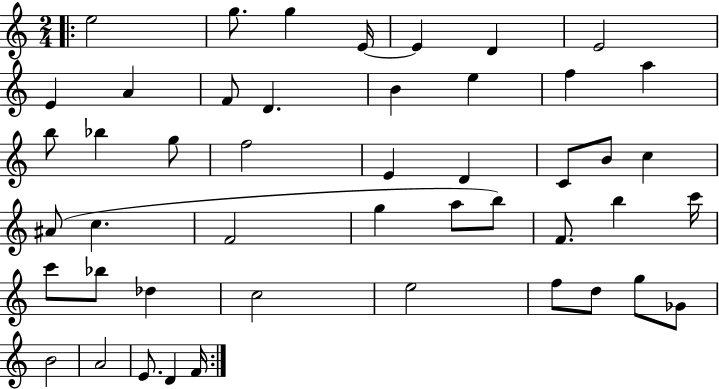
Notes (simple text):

E5/h G5/e. G5/q E4/s E4/q D4/q E4/h E4/q A4/q F4/e D4/q. B4/q E5/q F5/q A5/q B5/e Bb5/q G5/e F5/h E4/q D4/q C4/e B4/e C5/q A#4/e C5/q. F4/h G5/q A5/e B5/e F4/e. B5/q C6/s C6/e Bb5/e Db5/q C5/h E5/h F5/e D5/e G5/e Gb4/e B4/h A4/h E4/e. D4/q F4/s